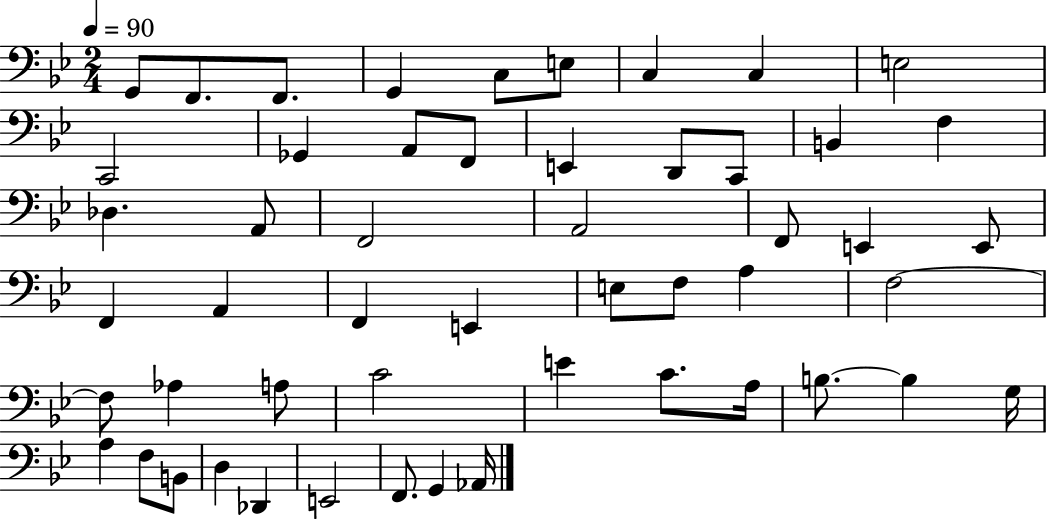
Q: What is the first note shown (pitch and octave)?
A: G2